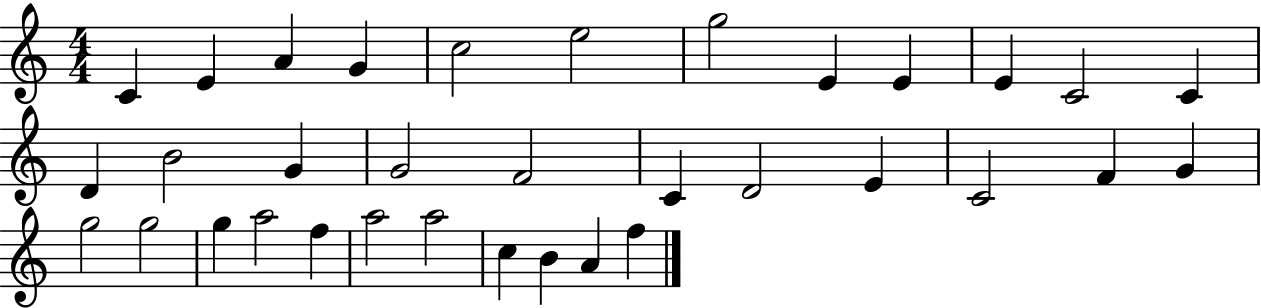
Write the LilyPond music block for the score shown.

{
  \clef treble
  \numericTimeSignature
  \time 4/4
  \key c \major
  c'4 e'4 a'4 g'4 | c''2 e''2 | g''2 e'4 e'4 | e'4 c'2 c'4 | \break d'4 b'2 g'4 | g'2 f'2 | c'4 d'2 e'4 | c'2 f'4 g'4 | \break g''2 g''2 | g''4 a''2 f''4 | a''2 a''2 | c''4 b'4 a'4 f''4 | \break \bar "|."
}